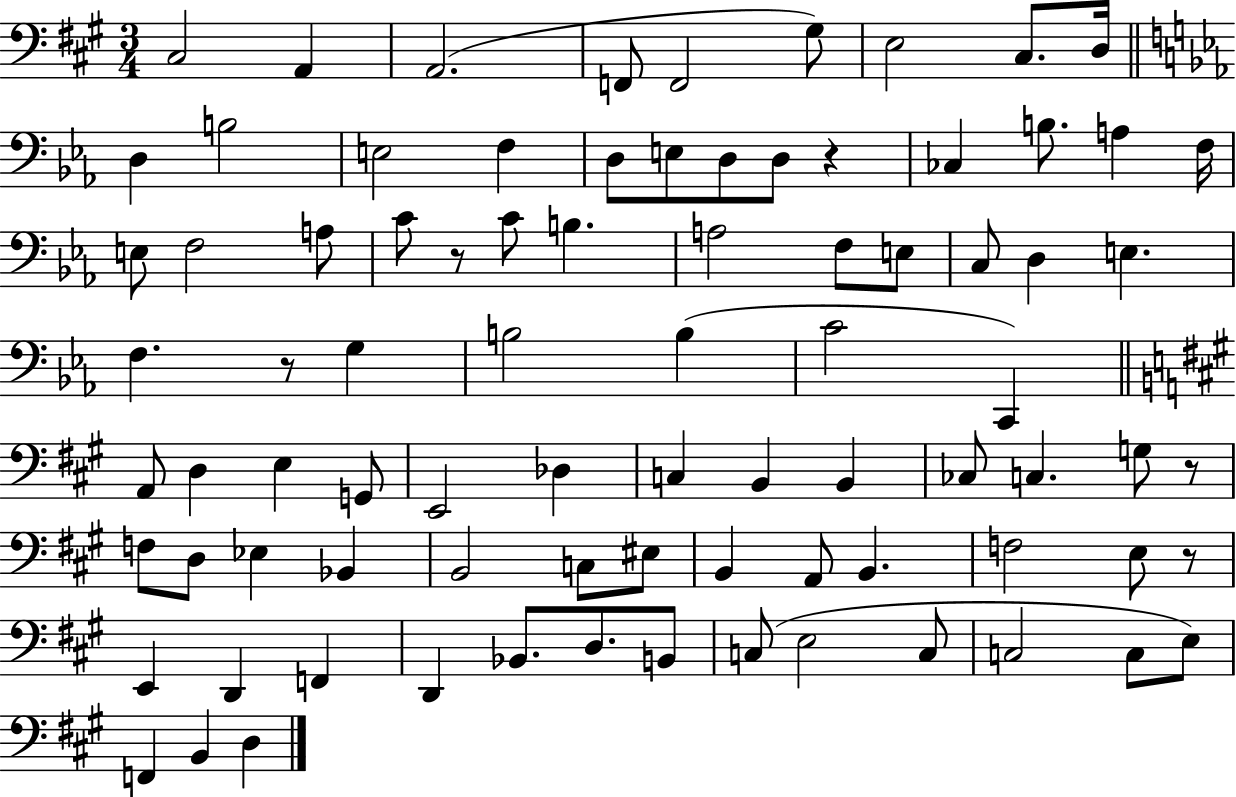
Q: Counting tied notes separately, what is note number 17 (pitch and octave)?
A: D3